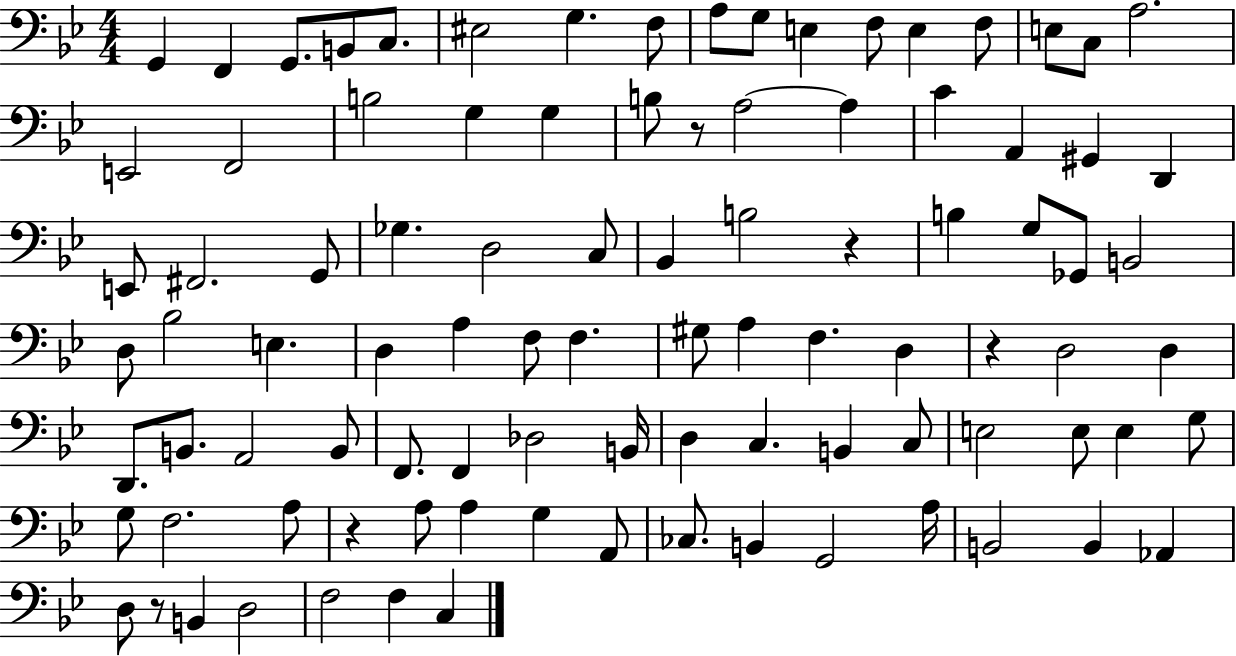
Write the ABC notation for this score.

X:1
T:
M:4/4
L:1/8
K:Bb clef=bass
G,,2 F,,2 G,,3/2 =B,, C,3/2 | ^E,4 G,3 F, | A, G, =E,2 F, =E,2 F, | =E, C, A,6 |
=E,,4 F,,4 | =B,4 G,2 G,2 | =B, z A,4- A,2 | C2 A,,2 ^G,,2 D,,2 |
=E,, ^F,,6 G,, | _G,3 D,4 C, | B,,2 =B,4 z2 | =B,2 G, _G,, =B,,4 |
D, B,4 =E,3 | D,2 A,2 F, F,3 | ^G, A,2 F,3 D,2 | z2 D,4 D,2 |
D,,3/2 =B,,3/2 A,,4 =B,, | F,,3/2 F,,2 _D,4 =B,,/2 | D,2 C,3 =B,,2 C, | =E,4 =E, =E,2 G, |
G, F,6 A, | z2 A, A,2 G,2 A,, | _C,3/2 =B,,2 G,,4 A,/2 | =B,,4 =B,,2 _A,,2 |
D, z =B,,2 D,4 | F,4 F,2 C,2 |]